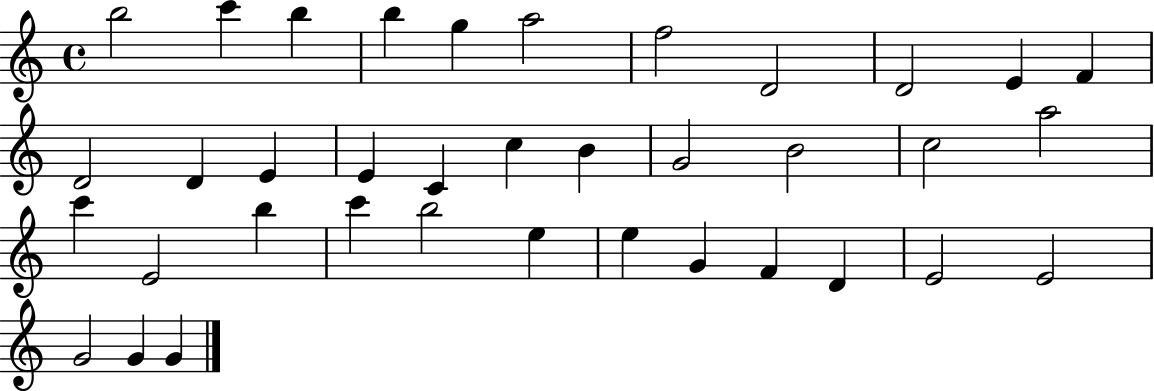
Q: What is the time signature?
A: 4/4